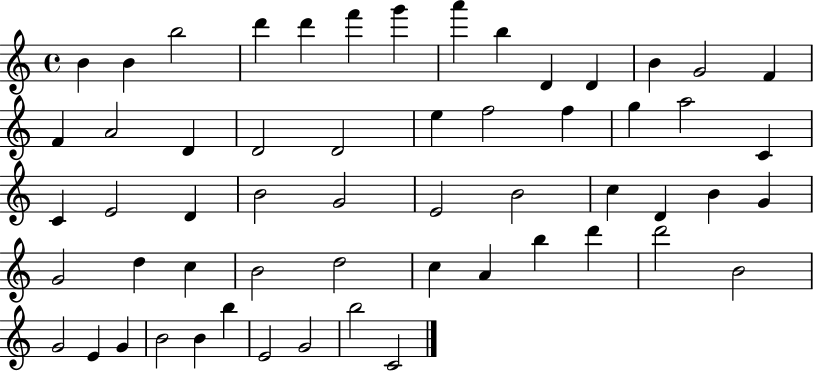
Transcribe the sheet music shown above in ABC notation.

X:1
T:
M:C
L:1/8
K:C
B2 B2 b4 | d'2 d'2 f'2 g'2 | a'2 b2 D2 D2 | B2 G4 F2 |
F2 A4 D2 | D4 D4 | e2 f4 f2 | g2 a4 C2 |
C2 E4 D2 | B4 G4 | E4 B4 | c2 D2 B2 G2 |
G4 d2 c2 | B4 d4 | c2 A2 b2 d'2 | d'4 B4 |
G4 E2 G2 | B4 B2 b2 | E4 G4 | b4 C4 |]